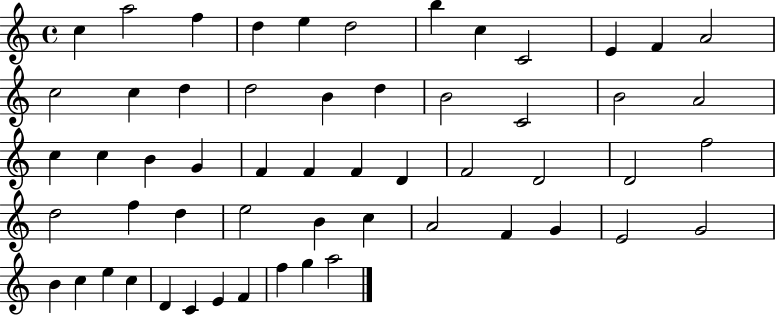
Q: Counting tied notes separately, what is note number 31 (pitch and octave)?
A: F4